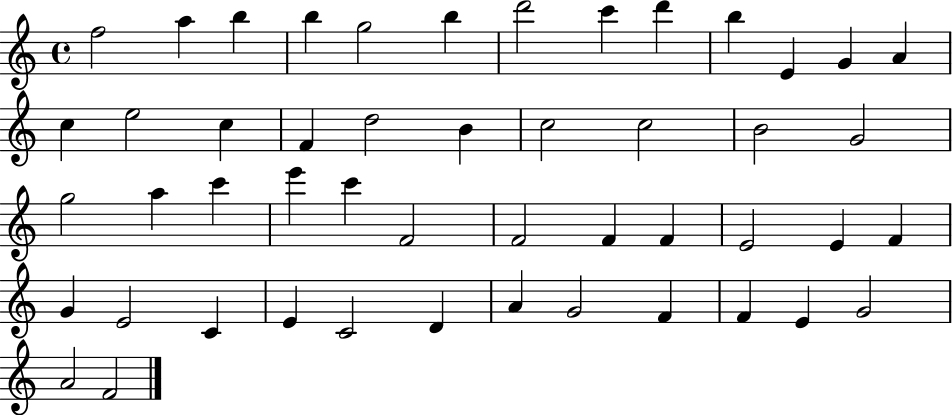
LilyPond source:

{
  \clef treble
  \time 4/4
  \defaultTimeSignature
  \key c \major
  f''2 a''4 b''4 | b''4 g''2 b''4 | d'''2 c'''4 d'''4 | b''4 e'4 g'4 a'4 | \break c''4 e''2 c''4 | f'4 d''2 b'4 | c''2 c''2 | b'2 g'2 | \break g''2 a''4 c'''4 | e'''4 c'''4 f'2 | f'2 f'4 f'4 | e'2 e'4 f'4 | \break g'4 e'2 c'4 | e'4 c'2 d'4 | a'4 g'2 f'4 | f'4 e'4 g'2 | \break a'2 f'2 | \bar "|."
}